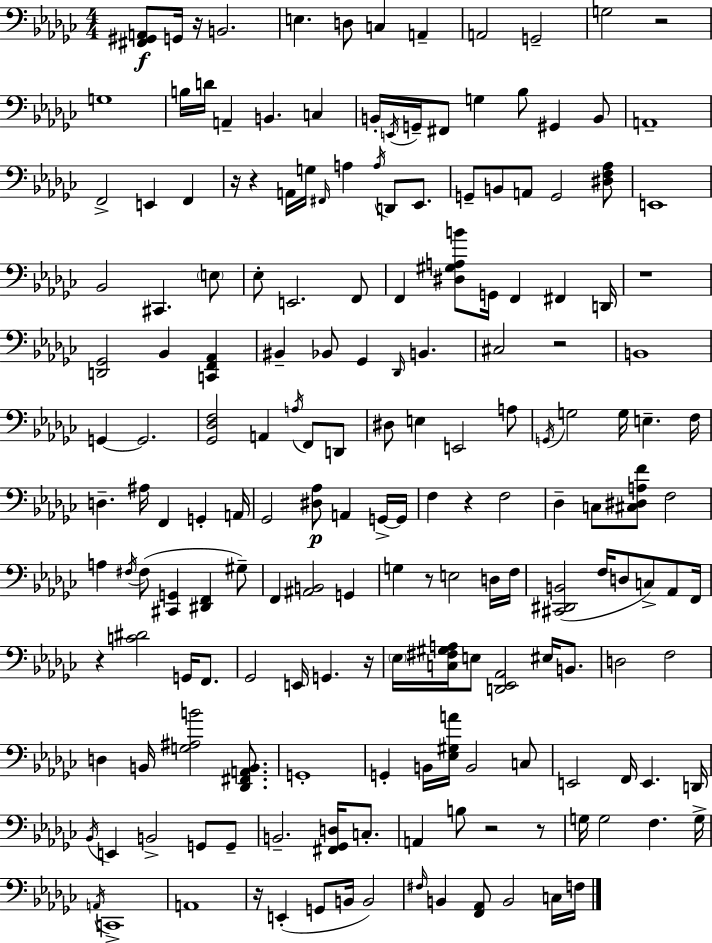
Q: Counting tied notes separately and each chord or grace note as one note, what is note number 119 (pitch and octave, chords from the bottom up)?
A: E2